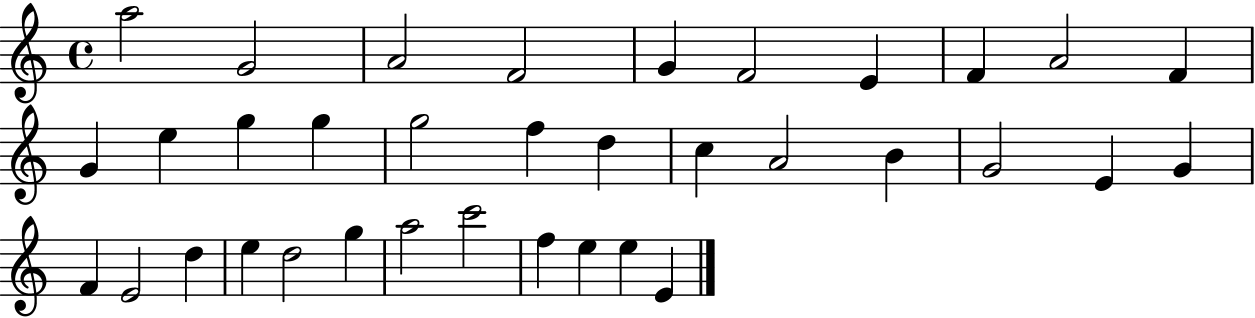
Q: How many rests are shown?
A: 0